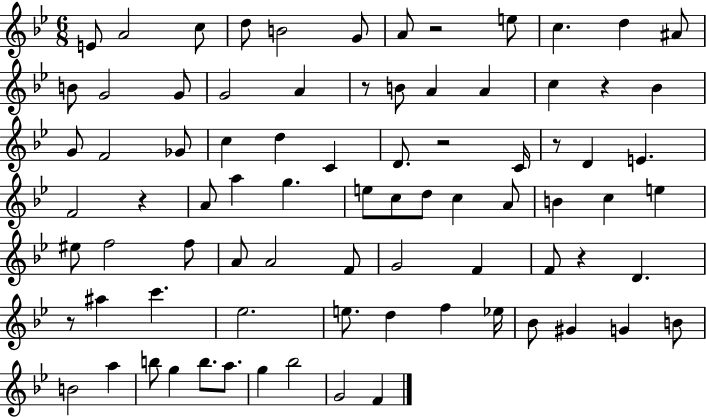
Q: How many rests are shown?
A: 8